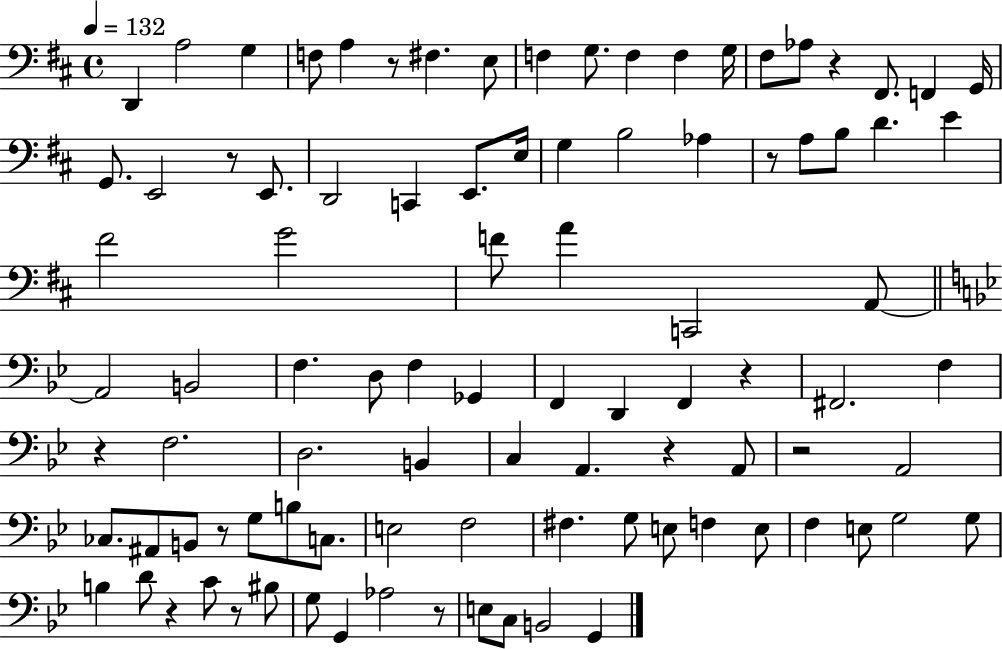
X:1
T:
M:C
L:1/8
Q:1/4=132
K:D clef=bass
D,,2 A,4 G,2 | =F, A,2 z ^F,3 E, | =F,2 G,3/2 =F,2 =F,2 G,/2 | F, _A, z2 F,,3/2 =F,,2 G,,/2 |
G,,3/2 E,,4 z E,,3/2 | D,,4 =C,,2 E,,3/2 E,/2 | G,2 B,4 _A,2 | z A, B, D3 E2 |
F4 G4 | =F A2 =C,,4 A,,- ||
K:Bb clef=bass
A,,4 =B,,4 | F,3 D, F,2 _G,,2 | F,,2 D,,2 F,,2 z2 | ^F,,6 =F,2 |
z2 F,6 | D,6 =B,,2 | C,2 A,,3 z2 A,, | z4 A,,4 |
_C,3/2 ^A,, =B,, z G, =B, =C,3/2 | =E,4 F,4 | ^F,3 G, =E, =F,2 =E, | F,2 =E, G,4 G, |
=B,2 D z2 C z ^B, | G, G,,2 _A,4 z | =E, C, =B,,4 G,,2 |]